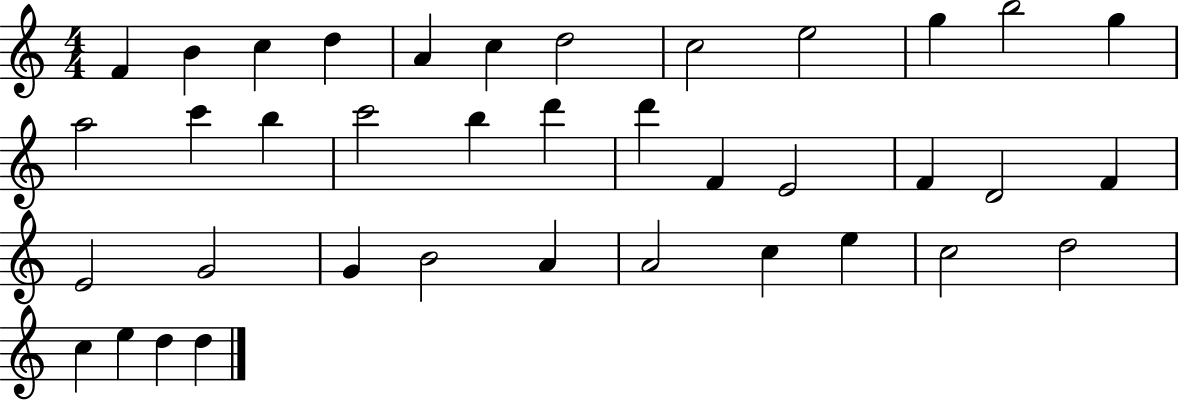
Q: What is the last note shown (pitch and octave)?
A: D5